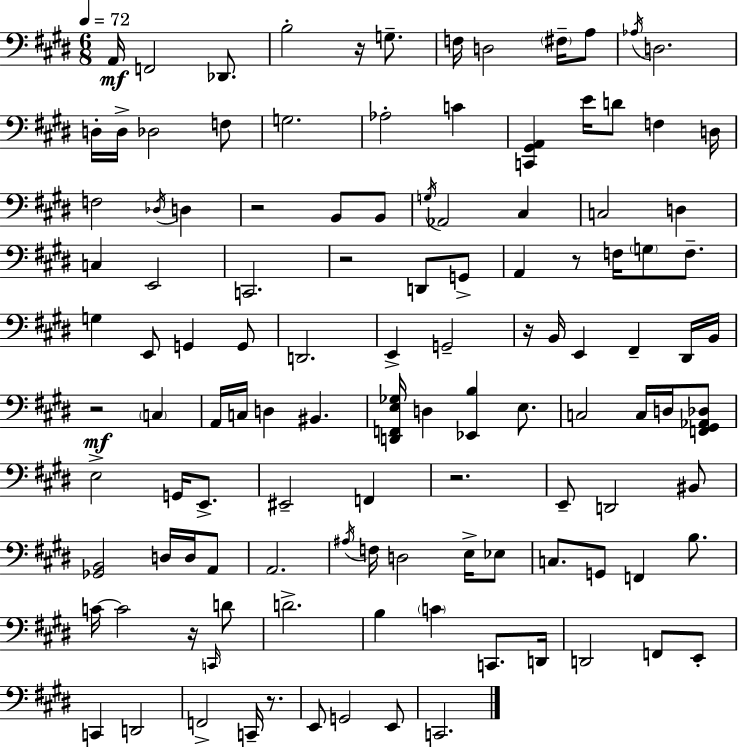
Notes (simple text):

A2/s F2/h Db2/e. B3/h R/s G3/e. F3/s D3/h F#3/s A3/e {Ab3/s} D3/h. D3/s D3/s Db3/h F3/e G3/h. Ab3/h C4/q [C2,G#2,A2]/q E4/s D4/e F3/q D3/s F3/h {Db3/s} D3/q R/h B2/e B2/e {G3/s} Ab2/h C#3/q C3/h D3/q C3/q E2/h C2/h. R/h D2/e G2/e A2/q R/e F3/s G3/e F3/e. G3/q E2/e G2/q G2/e D2/h. E2/q G2/h R/s B2/s E2/q F#2/q D#2/s B2/s R/h C3/q A2/s C3/s D3/q B#2/q. [D2,F2,E3,Gb3]/s D3/q [Eb2,B3]/q E3/e. C3/h C3/s D3/s [F2,G#2,Ab2,Db3]/e E3/h G2/s E2/e. E#2/h F2/q R/h. E2/e D2/h B#2/e [Gb2,B2]/h D3/s D3/s A2/e A2/h. {A#3/s} F3/s D3/h E3/s Eb3/e C3/e. G2/e F2/q B3/e. C4/s C4/h R/s {C2/s} D4/e D4/h. B3/q C4/q C2/e. D2/s D2/h F2/e E2/e C2/q D2/h F2/h C2/s R/e. E2/e G2/h E2/e C2/h.